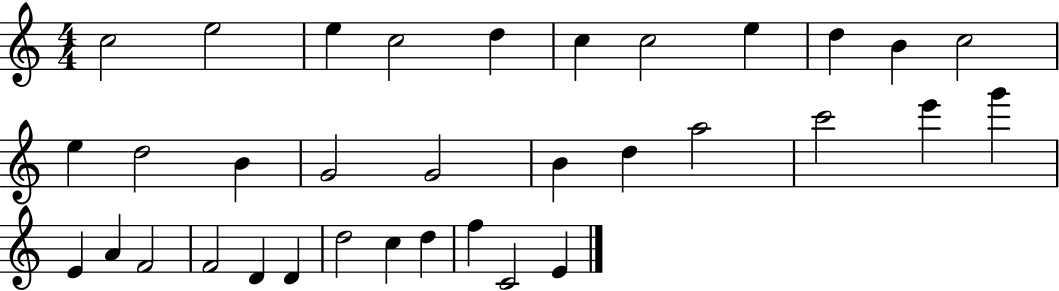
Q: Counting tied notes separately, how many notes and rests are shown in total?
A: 34